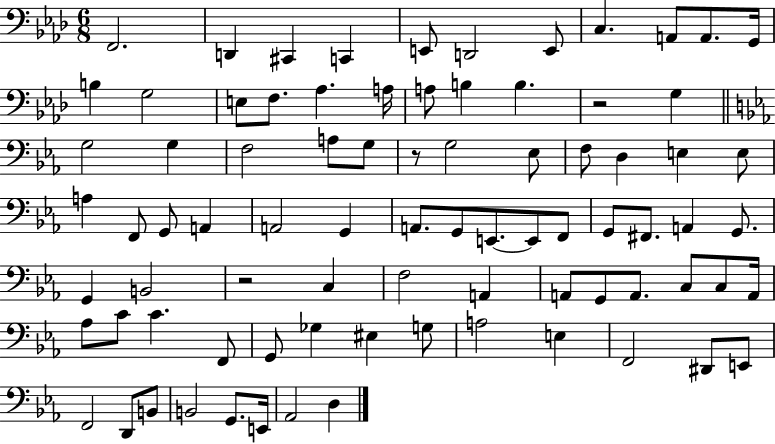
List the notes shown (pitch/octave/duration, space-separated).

F2/h. D2/q C#2/q C2/q E2/e D2/h E2/e C3/q. A2/e A2/e. G2/s B3/q G3/h E3/e F3/e. Ab3/q. A3/s A3/e B3/q B3/q. R/h G3/q G3/h G3/q F3/h A3/e G3/e R/e G3/h Eb3/e F3/e D3/q E3/q E3/e A3/q F2/e G2/e A2/q A2/h G2/q A2/e. G2/e E2/e. E2/e F2/e G2/e F#2/e. A2/q G2/e. G2/q B2/h R/h C3/q F3/h A2/q A2/e G2/e A2/e. C3/e C3/e A2/s Ab3/e C4/e C4/q. F2/e G2/e Gb3/q E#3/q G3/e A3/h E3/q F2/h D#2/e E2/e F2/h D2/e B2/e B2/h G2/e. E2/s Ab2/h D3/q